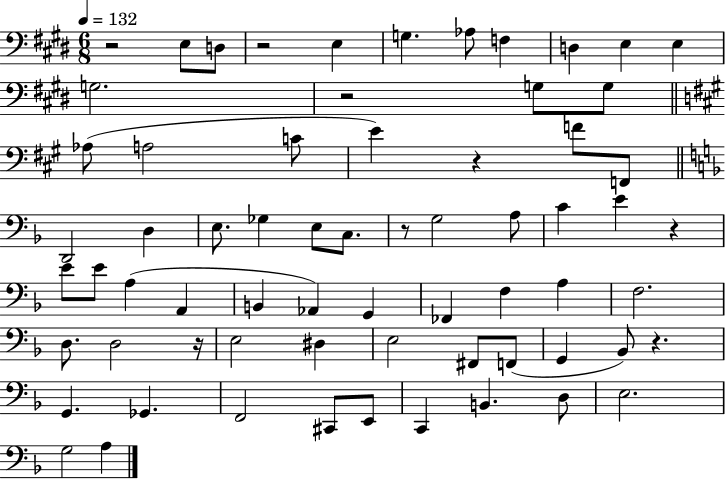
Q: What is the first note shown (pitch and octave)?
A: E3